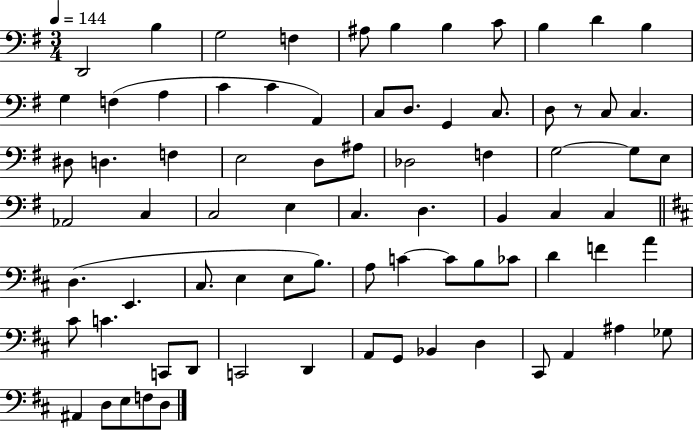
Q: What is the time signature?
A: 3/4